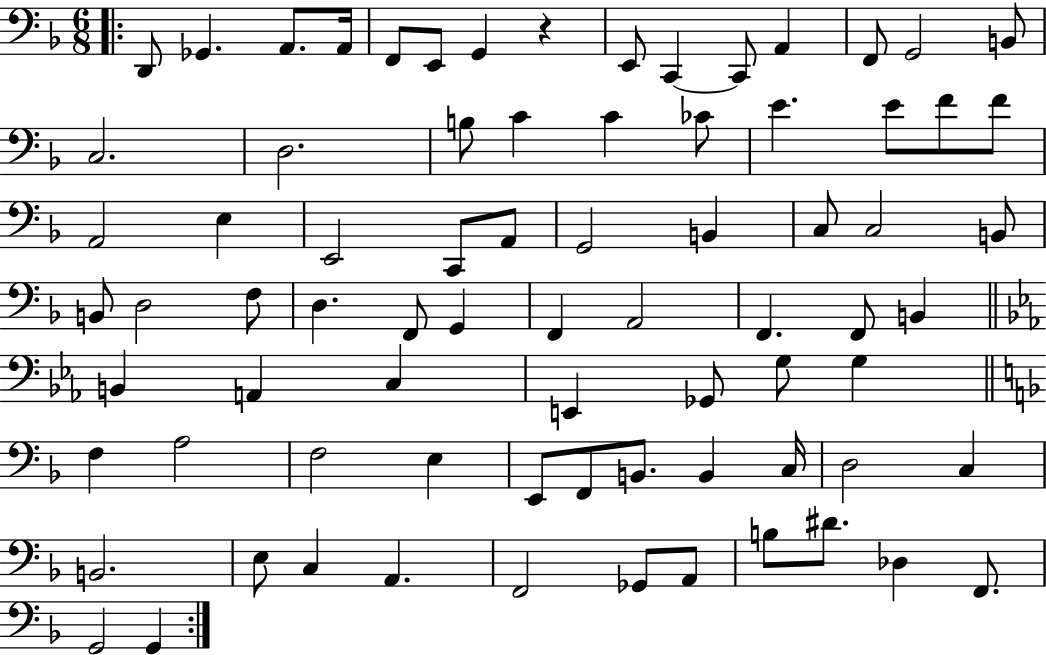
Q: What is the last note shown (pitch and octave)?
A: G2